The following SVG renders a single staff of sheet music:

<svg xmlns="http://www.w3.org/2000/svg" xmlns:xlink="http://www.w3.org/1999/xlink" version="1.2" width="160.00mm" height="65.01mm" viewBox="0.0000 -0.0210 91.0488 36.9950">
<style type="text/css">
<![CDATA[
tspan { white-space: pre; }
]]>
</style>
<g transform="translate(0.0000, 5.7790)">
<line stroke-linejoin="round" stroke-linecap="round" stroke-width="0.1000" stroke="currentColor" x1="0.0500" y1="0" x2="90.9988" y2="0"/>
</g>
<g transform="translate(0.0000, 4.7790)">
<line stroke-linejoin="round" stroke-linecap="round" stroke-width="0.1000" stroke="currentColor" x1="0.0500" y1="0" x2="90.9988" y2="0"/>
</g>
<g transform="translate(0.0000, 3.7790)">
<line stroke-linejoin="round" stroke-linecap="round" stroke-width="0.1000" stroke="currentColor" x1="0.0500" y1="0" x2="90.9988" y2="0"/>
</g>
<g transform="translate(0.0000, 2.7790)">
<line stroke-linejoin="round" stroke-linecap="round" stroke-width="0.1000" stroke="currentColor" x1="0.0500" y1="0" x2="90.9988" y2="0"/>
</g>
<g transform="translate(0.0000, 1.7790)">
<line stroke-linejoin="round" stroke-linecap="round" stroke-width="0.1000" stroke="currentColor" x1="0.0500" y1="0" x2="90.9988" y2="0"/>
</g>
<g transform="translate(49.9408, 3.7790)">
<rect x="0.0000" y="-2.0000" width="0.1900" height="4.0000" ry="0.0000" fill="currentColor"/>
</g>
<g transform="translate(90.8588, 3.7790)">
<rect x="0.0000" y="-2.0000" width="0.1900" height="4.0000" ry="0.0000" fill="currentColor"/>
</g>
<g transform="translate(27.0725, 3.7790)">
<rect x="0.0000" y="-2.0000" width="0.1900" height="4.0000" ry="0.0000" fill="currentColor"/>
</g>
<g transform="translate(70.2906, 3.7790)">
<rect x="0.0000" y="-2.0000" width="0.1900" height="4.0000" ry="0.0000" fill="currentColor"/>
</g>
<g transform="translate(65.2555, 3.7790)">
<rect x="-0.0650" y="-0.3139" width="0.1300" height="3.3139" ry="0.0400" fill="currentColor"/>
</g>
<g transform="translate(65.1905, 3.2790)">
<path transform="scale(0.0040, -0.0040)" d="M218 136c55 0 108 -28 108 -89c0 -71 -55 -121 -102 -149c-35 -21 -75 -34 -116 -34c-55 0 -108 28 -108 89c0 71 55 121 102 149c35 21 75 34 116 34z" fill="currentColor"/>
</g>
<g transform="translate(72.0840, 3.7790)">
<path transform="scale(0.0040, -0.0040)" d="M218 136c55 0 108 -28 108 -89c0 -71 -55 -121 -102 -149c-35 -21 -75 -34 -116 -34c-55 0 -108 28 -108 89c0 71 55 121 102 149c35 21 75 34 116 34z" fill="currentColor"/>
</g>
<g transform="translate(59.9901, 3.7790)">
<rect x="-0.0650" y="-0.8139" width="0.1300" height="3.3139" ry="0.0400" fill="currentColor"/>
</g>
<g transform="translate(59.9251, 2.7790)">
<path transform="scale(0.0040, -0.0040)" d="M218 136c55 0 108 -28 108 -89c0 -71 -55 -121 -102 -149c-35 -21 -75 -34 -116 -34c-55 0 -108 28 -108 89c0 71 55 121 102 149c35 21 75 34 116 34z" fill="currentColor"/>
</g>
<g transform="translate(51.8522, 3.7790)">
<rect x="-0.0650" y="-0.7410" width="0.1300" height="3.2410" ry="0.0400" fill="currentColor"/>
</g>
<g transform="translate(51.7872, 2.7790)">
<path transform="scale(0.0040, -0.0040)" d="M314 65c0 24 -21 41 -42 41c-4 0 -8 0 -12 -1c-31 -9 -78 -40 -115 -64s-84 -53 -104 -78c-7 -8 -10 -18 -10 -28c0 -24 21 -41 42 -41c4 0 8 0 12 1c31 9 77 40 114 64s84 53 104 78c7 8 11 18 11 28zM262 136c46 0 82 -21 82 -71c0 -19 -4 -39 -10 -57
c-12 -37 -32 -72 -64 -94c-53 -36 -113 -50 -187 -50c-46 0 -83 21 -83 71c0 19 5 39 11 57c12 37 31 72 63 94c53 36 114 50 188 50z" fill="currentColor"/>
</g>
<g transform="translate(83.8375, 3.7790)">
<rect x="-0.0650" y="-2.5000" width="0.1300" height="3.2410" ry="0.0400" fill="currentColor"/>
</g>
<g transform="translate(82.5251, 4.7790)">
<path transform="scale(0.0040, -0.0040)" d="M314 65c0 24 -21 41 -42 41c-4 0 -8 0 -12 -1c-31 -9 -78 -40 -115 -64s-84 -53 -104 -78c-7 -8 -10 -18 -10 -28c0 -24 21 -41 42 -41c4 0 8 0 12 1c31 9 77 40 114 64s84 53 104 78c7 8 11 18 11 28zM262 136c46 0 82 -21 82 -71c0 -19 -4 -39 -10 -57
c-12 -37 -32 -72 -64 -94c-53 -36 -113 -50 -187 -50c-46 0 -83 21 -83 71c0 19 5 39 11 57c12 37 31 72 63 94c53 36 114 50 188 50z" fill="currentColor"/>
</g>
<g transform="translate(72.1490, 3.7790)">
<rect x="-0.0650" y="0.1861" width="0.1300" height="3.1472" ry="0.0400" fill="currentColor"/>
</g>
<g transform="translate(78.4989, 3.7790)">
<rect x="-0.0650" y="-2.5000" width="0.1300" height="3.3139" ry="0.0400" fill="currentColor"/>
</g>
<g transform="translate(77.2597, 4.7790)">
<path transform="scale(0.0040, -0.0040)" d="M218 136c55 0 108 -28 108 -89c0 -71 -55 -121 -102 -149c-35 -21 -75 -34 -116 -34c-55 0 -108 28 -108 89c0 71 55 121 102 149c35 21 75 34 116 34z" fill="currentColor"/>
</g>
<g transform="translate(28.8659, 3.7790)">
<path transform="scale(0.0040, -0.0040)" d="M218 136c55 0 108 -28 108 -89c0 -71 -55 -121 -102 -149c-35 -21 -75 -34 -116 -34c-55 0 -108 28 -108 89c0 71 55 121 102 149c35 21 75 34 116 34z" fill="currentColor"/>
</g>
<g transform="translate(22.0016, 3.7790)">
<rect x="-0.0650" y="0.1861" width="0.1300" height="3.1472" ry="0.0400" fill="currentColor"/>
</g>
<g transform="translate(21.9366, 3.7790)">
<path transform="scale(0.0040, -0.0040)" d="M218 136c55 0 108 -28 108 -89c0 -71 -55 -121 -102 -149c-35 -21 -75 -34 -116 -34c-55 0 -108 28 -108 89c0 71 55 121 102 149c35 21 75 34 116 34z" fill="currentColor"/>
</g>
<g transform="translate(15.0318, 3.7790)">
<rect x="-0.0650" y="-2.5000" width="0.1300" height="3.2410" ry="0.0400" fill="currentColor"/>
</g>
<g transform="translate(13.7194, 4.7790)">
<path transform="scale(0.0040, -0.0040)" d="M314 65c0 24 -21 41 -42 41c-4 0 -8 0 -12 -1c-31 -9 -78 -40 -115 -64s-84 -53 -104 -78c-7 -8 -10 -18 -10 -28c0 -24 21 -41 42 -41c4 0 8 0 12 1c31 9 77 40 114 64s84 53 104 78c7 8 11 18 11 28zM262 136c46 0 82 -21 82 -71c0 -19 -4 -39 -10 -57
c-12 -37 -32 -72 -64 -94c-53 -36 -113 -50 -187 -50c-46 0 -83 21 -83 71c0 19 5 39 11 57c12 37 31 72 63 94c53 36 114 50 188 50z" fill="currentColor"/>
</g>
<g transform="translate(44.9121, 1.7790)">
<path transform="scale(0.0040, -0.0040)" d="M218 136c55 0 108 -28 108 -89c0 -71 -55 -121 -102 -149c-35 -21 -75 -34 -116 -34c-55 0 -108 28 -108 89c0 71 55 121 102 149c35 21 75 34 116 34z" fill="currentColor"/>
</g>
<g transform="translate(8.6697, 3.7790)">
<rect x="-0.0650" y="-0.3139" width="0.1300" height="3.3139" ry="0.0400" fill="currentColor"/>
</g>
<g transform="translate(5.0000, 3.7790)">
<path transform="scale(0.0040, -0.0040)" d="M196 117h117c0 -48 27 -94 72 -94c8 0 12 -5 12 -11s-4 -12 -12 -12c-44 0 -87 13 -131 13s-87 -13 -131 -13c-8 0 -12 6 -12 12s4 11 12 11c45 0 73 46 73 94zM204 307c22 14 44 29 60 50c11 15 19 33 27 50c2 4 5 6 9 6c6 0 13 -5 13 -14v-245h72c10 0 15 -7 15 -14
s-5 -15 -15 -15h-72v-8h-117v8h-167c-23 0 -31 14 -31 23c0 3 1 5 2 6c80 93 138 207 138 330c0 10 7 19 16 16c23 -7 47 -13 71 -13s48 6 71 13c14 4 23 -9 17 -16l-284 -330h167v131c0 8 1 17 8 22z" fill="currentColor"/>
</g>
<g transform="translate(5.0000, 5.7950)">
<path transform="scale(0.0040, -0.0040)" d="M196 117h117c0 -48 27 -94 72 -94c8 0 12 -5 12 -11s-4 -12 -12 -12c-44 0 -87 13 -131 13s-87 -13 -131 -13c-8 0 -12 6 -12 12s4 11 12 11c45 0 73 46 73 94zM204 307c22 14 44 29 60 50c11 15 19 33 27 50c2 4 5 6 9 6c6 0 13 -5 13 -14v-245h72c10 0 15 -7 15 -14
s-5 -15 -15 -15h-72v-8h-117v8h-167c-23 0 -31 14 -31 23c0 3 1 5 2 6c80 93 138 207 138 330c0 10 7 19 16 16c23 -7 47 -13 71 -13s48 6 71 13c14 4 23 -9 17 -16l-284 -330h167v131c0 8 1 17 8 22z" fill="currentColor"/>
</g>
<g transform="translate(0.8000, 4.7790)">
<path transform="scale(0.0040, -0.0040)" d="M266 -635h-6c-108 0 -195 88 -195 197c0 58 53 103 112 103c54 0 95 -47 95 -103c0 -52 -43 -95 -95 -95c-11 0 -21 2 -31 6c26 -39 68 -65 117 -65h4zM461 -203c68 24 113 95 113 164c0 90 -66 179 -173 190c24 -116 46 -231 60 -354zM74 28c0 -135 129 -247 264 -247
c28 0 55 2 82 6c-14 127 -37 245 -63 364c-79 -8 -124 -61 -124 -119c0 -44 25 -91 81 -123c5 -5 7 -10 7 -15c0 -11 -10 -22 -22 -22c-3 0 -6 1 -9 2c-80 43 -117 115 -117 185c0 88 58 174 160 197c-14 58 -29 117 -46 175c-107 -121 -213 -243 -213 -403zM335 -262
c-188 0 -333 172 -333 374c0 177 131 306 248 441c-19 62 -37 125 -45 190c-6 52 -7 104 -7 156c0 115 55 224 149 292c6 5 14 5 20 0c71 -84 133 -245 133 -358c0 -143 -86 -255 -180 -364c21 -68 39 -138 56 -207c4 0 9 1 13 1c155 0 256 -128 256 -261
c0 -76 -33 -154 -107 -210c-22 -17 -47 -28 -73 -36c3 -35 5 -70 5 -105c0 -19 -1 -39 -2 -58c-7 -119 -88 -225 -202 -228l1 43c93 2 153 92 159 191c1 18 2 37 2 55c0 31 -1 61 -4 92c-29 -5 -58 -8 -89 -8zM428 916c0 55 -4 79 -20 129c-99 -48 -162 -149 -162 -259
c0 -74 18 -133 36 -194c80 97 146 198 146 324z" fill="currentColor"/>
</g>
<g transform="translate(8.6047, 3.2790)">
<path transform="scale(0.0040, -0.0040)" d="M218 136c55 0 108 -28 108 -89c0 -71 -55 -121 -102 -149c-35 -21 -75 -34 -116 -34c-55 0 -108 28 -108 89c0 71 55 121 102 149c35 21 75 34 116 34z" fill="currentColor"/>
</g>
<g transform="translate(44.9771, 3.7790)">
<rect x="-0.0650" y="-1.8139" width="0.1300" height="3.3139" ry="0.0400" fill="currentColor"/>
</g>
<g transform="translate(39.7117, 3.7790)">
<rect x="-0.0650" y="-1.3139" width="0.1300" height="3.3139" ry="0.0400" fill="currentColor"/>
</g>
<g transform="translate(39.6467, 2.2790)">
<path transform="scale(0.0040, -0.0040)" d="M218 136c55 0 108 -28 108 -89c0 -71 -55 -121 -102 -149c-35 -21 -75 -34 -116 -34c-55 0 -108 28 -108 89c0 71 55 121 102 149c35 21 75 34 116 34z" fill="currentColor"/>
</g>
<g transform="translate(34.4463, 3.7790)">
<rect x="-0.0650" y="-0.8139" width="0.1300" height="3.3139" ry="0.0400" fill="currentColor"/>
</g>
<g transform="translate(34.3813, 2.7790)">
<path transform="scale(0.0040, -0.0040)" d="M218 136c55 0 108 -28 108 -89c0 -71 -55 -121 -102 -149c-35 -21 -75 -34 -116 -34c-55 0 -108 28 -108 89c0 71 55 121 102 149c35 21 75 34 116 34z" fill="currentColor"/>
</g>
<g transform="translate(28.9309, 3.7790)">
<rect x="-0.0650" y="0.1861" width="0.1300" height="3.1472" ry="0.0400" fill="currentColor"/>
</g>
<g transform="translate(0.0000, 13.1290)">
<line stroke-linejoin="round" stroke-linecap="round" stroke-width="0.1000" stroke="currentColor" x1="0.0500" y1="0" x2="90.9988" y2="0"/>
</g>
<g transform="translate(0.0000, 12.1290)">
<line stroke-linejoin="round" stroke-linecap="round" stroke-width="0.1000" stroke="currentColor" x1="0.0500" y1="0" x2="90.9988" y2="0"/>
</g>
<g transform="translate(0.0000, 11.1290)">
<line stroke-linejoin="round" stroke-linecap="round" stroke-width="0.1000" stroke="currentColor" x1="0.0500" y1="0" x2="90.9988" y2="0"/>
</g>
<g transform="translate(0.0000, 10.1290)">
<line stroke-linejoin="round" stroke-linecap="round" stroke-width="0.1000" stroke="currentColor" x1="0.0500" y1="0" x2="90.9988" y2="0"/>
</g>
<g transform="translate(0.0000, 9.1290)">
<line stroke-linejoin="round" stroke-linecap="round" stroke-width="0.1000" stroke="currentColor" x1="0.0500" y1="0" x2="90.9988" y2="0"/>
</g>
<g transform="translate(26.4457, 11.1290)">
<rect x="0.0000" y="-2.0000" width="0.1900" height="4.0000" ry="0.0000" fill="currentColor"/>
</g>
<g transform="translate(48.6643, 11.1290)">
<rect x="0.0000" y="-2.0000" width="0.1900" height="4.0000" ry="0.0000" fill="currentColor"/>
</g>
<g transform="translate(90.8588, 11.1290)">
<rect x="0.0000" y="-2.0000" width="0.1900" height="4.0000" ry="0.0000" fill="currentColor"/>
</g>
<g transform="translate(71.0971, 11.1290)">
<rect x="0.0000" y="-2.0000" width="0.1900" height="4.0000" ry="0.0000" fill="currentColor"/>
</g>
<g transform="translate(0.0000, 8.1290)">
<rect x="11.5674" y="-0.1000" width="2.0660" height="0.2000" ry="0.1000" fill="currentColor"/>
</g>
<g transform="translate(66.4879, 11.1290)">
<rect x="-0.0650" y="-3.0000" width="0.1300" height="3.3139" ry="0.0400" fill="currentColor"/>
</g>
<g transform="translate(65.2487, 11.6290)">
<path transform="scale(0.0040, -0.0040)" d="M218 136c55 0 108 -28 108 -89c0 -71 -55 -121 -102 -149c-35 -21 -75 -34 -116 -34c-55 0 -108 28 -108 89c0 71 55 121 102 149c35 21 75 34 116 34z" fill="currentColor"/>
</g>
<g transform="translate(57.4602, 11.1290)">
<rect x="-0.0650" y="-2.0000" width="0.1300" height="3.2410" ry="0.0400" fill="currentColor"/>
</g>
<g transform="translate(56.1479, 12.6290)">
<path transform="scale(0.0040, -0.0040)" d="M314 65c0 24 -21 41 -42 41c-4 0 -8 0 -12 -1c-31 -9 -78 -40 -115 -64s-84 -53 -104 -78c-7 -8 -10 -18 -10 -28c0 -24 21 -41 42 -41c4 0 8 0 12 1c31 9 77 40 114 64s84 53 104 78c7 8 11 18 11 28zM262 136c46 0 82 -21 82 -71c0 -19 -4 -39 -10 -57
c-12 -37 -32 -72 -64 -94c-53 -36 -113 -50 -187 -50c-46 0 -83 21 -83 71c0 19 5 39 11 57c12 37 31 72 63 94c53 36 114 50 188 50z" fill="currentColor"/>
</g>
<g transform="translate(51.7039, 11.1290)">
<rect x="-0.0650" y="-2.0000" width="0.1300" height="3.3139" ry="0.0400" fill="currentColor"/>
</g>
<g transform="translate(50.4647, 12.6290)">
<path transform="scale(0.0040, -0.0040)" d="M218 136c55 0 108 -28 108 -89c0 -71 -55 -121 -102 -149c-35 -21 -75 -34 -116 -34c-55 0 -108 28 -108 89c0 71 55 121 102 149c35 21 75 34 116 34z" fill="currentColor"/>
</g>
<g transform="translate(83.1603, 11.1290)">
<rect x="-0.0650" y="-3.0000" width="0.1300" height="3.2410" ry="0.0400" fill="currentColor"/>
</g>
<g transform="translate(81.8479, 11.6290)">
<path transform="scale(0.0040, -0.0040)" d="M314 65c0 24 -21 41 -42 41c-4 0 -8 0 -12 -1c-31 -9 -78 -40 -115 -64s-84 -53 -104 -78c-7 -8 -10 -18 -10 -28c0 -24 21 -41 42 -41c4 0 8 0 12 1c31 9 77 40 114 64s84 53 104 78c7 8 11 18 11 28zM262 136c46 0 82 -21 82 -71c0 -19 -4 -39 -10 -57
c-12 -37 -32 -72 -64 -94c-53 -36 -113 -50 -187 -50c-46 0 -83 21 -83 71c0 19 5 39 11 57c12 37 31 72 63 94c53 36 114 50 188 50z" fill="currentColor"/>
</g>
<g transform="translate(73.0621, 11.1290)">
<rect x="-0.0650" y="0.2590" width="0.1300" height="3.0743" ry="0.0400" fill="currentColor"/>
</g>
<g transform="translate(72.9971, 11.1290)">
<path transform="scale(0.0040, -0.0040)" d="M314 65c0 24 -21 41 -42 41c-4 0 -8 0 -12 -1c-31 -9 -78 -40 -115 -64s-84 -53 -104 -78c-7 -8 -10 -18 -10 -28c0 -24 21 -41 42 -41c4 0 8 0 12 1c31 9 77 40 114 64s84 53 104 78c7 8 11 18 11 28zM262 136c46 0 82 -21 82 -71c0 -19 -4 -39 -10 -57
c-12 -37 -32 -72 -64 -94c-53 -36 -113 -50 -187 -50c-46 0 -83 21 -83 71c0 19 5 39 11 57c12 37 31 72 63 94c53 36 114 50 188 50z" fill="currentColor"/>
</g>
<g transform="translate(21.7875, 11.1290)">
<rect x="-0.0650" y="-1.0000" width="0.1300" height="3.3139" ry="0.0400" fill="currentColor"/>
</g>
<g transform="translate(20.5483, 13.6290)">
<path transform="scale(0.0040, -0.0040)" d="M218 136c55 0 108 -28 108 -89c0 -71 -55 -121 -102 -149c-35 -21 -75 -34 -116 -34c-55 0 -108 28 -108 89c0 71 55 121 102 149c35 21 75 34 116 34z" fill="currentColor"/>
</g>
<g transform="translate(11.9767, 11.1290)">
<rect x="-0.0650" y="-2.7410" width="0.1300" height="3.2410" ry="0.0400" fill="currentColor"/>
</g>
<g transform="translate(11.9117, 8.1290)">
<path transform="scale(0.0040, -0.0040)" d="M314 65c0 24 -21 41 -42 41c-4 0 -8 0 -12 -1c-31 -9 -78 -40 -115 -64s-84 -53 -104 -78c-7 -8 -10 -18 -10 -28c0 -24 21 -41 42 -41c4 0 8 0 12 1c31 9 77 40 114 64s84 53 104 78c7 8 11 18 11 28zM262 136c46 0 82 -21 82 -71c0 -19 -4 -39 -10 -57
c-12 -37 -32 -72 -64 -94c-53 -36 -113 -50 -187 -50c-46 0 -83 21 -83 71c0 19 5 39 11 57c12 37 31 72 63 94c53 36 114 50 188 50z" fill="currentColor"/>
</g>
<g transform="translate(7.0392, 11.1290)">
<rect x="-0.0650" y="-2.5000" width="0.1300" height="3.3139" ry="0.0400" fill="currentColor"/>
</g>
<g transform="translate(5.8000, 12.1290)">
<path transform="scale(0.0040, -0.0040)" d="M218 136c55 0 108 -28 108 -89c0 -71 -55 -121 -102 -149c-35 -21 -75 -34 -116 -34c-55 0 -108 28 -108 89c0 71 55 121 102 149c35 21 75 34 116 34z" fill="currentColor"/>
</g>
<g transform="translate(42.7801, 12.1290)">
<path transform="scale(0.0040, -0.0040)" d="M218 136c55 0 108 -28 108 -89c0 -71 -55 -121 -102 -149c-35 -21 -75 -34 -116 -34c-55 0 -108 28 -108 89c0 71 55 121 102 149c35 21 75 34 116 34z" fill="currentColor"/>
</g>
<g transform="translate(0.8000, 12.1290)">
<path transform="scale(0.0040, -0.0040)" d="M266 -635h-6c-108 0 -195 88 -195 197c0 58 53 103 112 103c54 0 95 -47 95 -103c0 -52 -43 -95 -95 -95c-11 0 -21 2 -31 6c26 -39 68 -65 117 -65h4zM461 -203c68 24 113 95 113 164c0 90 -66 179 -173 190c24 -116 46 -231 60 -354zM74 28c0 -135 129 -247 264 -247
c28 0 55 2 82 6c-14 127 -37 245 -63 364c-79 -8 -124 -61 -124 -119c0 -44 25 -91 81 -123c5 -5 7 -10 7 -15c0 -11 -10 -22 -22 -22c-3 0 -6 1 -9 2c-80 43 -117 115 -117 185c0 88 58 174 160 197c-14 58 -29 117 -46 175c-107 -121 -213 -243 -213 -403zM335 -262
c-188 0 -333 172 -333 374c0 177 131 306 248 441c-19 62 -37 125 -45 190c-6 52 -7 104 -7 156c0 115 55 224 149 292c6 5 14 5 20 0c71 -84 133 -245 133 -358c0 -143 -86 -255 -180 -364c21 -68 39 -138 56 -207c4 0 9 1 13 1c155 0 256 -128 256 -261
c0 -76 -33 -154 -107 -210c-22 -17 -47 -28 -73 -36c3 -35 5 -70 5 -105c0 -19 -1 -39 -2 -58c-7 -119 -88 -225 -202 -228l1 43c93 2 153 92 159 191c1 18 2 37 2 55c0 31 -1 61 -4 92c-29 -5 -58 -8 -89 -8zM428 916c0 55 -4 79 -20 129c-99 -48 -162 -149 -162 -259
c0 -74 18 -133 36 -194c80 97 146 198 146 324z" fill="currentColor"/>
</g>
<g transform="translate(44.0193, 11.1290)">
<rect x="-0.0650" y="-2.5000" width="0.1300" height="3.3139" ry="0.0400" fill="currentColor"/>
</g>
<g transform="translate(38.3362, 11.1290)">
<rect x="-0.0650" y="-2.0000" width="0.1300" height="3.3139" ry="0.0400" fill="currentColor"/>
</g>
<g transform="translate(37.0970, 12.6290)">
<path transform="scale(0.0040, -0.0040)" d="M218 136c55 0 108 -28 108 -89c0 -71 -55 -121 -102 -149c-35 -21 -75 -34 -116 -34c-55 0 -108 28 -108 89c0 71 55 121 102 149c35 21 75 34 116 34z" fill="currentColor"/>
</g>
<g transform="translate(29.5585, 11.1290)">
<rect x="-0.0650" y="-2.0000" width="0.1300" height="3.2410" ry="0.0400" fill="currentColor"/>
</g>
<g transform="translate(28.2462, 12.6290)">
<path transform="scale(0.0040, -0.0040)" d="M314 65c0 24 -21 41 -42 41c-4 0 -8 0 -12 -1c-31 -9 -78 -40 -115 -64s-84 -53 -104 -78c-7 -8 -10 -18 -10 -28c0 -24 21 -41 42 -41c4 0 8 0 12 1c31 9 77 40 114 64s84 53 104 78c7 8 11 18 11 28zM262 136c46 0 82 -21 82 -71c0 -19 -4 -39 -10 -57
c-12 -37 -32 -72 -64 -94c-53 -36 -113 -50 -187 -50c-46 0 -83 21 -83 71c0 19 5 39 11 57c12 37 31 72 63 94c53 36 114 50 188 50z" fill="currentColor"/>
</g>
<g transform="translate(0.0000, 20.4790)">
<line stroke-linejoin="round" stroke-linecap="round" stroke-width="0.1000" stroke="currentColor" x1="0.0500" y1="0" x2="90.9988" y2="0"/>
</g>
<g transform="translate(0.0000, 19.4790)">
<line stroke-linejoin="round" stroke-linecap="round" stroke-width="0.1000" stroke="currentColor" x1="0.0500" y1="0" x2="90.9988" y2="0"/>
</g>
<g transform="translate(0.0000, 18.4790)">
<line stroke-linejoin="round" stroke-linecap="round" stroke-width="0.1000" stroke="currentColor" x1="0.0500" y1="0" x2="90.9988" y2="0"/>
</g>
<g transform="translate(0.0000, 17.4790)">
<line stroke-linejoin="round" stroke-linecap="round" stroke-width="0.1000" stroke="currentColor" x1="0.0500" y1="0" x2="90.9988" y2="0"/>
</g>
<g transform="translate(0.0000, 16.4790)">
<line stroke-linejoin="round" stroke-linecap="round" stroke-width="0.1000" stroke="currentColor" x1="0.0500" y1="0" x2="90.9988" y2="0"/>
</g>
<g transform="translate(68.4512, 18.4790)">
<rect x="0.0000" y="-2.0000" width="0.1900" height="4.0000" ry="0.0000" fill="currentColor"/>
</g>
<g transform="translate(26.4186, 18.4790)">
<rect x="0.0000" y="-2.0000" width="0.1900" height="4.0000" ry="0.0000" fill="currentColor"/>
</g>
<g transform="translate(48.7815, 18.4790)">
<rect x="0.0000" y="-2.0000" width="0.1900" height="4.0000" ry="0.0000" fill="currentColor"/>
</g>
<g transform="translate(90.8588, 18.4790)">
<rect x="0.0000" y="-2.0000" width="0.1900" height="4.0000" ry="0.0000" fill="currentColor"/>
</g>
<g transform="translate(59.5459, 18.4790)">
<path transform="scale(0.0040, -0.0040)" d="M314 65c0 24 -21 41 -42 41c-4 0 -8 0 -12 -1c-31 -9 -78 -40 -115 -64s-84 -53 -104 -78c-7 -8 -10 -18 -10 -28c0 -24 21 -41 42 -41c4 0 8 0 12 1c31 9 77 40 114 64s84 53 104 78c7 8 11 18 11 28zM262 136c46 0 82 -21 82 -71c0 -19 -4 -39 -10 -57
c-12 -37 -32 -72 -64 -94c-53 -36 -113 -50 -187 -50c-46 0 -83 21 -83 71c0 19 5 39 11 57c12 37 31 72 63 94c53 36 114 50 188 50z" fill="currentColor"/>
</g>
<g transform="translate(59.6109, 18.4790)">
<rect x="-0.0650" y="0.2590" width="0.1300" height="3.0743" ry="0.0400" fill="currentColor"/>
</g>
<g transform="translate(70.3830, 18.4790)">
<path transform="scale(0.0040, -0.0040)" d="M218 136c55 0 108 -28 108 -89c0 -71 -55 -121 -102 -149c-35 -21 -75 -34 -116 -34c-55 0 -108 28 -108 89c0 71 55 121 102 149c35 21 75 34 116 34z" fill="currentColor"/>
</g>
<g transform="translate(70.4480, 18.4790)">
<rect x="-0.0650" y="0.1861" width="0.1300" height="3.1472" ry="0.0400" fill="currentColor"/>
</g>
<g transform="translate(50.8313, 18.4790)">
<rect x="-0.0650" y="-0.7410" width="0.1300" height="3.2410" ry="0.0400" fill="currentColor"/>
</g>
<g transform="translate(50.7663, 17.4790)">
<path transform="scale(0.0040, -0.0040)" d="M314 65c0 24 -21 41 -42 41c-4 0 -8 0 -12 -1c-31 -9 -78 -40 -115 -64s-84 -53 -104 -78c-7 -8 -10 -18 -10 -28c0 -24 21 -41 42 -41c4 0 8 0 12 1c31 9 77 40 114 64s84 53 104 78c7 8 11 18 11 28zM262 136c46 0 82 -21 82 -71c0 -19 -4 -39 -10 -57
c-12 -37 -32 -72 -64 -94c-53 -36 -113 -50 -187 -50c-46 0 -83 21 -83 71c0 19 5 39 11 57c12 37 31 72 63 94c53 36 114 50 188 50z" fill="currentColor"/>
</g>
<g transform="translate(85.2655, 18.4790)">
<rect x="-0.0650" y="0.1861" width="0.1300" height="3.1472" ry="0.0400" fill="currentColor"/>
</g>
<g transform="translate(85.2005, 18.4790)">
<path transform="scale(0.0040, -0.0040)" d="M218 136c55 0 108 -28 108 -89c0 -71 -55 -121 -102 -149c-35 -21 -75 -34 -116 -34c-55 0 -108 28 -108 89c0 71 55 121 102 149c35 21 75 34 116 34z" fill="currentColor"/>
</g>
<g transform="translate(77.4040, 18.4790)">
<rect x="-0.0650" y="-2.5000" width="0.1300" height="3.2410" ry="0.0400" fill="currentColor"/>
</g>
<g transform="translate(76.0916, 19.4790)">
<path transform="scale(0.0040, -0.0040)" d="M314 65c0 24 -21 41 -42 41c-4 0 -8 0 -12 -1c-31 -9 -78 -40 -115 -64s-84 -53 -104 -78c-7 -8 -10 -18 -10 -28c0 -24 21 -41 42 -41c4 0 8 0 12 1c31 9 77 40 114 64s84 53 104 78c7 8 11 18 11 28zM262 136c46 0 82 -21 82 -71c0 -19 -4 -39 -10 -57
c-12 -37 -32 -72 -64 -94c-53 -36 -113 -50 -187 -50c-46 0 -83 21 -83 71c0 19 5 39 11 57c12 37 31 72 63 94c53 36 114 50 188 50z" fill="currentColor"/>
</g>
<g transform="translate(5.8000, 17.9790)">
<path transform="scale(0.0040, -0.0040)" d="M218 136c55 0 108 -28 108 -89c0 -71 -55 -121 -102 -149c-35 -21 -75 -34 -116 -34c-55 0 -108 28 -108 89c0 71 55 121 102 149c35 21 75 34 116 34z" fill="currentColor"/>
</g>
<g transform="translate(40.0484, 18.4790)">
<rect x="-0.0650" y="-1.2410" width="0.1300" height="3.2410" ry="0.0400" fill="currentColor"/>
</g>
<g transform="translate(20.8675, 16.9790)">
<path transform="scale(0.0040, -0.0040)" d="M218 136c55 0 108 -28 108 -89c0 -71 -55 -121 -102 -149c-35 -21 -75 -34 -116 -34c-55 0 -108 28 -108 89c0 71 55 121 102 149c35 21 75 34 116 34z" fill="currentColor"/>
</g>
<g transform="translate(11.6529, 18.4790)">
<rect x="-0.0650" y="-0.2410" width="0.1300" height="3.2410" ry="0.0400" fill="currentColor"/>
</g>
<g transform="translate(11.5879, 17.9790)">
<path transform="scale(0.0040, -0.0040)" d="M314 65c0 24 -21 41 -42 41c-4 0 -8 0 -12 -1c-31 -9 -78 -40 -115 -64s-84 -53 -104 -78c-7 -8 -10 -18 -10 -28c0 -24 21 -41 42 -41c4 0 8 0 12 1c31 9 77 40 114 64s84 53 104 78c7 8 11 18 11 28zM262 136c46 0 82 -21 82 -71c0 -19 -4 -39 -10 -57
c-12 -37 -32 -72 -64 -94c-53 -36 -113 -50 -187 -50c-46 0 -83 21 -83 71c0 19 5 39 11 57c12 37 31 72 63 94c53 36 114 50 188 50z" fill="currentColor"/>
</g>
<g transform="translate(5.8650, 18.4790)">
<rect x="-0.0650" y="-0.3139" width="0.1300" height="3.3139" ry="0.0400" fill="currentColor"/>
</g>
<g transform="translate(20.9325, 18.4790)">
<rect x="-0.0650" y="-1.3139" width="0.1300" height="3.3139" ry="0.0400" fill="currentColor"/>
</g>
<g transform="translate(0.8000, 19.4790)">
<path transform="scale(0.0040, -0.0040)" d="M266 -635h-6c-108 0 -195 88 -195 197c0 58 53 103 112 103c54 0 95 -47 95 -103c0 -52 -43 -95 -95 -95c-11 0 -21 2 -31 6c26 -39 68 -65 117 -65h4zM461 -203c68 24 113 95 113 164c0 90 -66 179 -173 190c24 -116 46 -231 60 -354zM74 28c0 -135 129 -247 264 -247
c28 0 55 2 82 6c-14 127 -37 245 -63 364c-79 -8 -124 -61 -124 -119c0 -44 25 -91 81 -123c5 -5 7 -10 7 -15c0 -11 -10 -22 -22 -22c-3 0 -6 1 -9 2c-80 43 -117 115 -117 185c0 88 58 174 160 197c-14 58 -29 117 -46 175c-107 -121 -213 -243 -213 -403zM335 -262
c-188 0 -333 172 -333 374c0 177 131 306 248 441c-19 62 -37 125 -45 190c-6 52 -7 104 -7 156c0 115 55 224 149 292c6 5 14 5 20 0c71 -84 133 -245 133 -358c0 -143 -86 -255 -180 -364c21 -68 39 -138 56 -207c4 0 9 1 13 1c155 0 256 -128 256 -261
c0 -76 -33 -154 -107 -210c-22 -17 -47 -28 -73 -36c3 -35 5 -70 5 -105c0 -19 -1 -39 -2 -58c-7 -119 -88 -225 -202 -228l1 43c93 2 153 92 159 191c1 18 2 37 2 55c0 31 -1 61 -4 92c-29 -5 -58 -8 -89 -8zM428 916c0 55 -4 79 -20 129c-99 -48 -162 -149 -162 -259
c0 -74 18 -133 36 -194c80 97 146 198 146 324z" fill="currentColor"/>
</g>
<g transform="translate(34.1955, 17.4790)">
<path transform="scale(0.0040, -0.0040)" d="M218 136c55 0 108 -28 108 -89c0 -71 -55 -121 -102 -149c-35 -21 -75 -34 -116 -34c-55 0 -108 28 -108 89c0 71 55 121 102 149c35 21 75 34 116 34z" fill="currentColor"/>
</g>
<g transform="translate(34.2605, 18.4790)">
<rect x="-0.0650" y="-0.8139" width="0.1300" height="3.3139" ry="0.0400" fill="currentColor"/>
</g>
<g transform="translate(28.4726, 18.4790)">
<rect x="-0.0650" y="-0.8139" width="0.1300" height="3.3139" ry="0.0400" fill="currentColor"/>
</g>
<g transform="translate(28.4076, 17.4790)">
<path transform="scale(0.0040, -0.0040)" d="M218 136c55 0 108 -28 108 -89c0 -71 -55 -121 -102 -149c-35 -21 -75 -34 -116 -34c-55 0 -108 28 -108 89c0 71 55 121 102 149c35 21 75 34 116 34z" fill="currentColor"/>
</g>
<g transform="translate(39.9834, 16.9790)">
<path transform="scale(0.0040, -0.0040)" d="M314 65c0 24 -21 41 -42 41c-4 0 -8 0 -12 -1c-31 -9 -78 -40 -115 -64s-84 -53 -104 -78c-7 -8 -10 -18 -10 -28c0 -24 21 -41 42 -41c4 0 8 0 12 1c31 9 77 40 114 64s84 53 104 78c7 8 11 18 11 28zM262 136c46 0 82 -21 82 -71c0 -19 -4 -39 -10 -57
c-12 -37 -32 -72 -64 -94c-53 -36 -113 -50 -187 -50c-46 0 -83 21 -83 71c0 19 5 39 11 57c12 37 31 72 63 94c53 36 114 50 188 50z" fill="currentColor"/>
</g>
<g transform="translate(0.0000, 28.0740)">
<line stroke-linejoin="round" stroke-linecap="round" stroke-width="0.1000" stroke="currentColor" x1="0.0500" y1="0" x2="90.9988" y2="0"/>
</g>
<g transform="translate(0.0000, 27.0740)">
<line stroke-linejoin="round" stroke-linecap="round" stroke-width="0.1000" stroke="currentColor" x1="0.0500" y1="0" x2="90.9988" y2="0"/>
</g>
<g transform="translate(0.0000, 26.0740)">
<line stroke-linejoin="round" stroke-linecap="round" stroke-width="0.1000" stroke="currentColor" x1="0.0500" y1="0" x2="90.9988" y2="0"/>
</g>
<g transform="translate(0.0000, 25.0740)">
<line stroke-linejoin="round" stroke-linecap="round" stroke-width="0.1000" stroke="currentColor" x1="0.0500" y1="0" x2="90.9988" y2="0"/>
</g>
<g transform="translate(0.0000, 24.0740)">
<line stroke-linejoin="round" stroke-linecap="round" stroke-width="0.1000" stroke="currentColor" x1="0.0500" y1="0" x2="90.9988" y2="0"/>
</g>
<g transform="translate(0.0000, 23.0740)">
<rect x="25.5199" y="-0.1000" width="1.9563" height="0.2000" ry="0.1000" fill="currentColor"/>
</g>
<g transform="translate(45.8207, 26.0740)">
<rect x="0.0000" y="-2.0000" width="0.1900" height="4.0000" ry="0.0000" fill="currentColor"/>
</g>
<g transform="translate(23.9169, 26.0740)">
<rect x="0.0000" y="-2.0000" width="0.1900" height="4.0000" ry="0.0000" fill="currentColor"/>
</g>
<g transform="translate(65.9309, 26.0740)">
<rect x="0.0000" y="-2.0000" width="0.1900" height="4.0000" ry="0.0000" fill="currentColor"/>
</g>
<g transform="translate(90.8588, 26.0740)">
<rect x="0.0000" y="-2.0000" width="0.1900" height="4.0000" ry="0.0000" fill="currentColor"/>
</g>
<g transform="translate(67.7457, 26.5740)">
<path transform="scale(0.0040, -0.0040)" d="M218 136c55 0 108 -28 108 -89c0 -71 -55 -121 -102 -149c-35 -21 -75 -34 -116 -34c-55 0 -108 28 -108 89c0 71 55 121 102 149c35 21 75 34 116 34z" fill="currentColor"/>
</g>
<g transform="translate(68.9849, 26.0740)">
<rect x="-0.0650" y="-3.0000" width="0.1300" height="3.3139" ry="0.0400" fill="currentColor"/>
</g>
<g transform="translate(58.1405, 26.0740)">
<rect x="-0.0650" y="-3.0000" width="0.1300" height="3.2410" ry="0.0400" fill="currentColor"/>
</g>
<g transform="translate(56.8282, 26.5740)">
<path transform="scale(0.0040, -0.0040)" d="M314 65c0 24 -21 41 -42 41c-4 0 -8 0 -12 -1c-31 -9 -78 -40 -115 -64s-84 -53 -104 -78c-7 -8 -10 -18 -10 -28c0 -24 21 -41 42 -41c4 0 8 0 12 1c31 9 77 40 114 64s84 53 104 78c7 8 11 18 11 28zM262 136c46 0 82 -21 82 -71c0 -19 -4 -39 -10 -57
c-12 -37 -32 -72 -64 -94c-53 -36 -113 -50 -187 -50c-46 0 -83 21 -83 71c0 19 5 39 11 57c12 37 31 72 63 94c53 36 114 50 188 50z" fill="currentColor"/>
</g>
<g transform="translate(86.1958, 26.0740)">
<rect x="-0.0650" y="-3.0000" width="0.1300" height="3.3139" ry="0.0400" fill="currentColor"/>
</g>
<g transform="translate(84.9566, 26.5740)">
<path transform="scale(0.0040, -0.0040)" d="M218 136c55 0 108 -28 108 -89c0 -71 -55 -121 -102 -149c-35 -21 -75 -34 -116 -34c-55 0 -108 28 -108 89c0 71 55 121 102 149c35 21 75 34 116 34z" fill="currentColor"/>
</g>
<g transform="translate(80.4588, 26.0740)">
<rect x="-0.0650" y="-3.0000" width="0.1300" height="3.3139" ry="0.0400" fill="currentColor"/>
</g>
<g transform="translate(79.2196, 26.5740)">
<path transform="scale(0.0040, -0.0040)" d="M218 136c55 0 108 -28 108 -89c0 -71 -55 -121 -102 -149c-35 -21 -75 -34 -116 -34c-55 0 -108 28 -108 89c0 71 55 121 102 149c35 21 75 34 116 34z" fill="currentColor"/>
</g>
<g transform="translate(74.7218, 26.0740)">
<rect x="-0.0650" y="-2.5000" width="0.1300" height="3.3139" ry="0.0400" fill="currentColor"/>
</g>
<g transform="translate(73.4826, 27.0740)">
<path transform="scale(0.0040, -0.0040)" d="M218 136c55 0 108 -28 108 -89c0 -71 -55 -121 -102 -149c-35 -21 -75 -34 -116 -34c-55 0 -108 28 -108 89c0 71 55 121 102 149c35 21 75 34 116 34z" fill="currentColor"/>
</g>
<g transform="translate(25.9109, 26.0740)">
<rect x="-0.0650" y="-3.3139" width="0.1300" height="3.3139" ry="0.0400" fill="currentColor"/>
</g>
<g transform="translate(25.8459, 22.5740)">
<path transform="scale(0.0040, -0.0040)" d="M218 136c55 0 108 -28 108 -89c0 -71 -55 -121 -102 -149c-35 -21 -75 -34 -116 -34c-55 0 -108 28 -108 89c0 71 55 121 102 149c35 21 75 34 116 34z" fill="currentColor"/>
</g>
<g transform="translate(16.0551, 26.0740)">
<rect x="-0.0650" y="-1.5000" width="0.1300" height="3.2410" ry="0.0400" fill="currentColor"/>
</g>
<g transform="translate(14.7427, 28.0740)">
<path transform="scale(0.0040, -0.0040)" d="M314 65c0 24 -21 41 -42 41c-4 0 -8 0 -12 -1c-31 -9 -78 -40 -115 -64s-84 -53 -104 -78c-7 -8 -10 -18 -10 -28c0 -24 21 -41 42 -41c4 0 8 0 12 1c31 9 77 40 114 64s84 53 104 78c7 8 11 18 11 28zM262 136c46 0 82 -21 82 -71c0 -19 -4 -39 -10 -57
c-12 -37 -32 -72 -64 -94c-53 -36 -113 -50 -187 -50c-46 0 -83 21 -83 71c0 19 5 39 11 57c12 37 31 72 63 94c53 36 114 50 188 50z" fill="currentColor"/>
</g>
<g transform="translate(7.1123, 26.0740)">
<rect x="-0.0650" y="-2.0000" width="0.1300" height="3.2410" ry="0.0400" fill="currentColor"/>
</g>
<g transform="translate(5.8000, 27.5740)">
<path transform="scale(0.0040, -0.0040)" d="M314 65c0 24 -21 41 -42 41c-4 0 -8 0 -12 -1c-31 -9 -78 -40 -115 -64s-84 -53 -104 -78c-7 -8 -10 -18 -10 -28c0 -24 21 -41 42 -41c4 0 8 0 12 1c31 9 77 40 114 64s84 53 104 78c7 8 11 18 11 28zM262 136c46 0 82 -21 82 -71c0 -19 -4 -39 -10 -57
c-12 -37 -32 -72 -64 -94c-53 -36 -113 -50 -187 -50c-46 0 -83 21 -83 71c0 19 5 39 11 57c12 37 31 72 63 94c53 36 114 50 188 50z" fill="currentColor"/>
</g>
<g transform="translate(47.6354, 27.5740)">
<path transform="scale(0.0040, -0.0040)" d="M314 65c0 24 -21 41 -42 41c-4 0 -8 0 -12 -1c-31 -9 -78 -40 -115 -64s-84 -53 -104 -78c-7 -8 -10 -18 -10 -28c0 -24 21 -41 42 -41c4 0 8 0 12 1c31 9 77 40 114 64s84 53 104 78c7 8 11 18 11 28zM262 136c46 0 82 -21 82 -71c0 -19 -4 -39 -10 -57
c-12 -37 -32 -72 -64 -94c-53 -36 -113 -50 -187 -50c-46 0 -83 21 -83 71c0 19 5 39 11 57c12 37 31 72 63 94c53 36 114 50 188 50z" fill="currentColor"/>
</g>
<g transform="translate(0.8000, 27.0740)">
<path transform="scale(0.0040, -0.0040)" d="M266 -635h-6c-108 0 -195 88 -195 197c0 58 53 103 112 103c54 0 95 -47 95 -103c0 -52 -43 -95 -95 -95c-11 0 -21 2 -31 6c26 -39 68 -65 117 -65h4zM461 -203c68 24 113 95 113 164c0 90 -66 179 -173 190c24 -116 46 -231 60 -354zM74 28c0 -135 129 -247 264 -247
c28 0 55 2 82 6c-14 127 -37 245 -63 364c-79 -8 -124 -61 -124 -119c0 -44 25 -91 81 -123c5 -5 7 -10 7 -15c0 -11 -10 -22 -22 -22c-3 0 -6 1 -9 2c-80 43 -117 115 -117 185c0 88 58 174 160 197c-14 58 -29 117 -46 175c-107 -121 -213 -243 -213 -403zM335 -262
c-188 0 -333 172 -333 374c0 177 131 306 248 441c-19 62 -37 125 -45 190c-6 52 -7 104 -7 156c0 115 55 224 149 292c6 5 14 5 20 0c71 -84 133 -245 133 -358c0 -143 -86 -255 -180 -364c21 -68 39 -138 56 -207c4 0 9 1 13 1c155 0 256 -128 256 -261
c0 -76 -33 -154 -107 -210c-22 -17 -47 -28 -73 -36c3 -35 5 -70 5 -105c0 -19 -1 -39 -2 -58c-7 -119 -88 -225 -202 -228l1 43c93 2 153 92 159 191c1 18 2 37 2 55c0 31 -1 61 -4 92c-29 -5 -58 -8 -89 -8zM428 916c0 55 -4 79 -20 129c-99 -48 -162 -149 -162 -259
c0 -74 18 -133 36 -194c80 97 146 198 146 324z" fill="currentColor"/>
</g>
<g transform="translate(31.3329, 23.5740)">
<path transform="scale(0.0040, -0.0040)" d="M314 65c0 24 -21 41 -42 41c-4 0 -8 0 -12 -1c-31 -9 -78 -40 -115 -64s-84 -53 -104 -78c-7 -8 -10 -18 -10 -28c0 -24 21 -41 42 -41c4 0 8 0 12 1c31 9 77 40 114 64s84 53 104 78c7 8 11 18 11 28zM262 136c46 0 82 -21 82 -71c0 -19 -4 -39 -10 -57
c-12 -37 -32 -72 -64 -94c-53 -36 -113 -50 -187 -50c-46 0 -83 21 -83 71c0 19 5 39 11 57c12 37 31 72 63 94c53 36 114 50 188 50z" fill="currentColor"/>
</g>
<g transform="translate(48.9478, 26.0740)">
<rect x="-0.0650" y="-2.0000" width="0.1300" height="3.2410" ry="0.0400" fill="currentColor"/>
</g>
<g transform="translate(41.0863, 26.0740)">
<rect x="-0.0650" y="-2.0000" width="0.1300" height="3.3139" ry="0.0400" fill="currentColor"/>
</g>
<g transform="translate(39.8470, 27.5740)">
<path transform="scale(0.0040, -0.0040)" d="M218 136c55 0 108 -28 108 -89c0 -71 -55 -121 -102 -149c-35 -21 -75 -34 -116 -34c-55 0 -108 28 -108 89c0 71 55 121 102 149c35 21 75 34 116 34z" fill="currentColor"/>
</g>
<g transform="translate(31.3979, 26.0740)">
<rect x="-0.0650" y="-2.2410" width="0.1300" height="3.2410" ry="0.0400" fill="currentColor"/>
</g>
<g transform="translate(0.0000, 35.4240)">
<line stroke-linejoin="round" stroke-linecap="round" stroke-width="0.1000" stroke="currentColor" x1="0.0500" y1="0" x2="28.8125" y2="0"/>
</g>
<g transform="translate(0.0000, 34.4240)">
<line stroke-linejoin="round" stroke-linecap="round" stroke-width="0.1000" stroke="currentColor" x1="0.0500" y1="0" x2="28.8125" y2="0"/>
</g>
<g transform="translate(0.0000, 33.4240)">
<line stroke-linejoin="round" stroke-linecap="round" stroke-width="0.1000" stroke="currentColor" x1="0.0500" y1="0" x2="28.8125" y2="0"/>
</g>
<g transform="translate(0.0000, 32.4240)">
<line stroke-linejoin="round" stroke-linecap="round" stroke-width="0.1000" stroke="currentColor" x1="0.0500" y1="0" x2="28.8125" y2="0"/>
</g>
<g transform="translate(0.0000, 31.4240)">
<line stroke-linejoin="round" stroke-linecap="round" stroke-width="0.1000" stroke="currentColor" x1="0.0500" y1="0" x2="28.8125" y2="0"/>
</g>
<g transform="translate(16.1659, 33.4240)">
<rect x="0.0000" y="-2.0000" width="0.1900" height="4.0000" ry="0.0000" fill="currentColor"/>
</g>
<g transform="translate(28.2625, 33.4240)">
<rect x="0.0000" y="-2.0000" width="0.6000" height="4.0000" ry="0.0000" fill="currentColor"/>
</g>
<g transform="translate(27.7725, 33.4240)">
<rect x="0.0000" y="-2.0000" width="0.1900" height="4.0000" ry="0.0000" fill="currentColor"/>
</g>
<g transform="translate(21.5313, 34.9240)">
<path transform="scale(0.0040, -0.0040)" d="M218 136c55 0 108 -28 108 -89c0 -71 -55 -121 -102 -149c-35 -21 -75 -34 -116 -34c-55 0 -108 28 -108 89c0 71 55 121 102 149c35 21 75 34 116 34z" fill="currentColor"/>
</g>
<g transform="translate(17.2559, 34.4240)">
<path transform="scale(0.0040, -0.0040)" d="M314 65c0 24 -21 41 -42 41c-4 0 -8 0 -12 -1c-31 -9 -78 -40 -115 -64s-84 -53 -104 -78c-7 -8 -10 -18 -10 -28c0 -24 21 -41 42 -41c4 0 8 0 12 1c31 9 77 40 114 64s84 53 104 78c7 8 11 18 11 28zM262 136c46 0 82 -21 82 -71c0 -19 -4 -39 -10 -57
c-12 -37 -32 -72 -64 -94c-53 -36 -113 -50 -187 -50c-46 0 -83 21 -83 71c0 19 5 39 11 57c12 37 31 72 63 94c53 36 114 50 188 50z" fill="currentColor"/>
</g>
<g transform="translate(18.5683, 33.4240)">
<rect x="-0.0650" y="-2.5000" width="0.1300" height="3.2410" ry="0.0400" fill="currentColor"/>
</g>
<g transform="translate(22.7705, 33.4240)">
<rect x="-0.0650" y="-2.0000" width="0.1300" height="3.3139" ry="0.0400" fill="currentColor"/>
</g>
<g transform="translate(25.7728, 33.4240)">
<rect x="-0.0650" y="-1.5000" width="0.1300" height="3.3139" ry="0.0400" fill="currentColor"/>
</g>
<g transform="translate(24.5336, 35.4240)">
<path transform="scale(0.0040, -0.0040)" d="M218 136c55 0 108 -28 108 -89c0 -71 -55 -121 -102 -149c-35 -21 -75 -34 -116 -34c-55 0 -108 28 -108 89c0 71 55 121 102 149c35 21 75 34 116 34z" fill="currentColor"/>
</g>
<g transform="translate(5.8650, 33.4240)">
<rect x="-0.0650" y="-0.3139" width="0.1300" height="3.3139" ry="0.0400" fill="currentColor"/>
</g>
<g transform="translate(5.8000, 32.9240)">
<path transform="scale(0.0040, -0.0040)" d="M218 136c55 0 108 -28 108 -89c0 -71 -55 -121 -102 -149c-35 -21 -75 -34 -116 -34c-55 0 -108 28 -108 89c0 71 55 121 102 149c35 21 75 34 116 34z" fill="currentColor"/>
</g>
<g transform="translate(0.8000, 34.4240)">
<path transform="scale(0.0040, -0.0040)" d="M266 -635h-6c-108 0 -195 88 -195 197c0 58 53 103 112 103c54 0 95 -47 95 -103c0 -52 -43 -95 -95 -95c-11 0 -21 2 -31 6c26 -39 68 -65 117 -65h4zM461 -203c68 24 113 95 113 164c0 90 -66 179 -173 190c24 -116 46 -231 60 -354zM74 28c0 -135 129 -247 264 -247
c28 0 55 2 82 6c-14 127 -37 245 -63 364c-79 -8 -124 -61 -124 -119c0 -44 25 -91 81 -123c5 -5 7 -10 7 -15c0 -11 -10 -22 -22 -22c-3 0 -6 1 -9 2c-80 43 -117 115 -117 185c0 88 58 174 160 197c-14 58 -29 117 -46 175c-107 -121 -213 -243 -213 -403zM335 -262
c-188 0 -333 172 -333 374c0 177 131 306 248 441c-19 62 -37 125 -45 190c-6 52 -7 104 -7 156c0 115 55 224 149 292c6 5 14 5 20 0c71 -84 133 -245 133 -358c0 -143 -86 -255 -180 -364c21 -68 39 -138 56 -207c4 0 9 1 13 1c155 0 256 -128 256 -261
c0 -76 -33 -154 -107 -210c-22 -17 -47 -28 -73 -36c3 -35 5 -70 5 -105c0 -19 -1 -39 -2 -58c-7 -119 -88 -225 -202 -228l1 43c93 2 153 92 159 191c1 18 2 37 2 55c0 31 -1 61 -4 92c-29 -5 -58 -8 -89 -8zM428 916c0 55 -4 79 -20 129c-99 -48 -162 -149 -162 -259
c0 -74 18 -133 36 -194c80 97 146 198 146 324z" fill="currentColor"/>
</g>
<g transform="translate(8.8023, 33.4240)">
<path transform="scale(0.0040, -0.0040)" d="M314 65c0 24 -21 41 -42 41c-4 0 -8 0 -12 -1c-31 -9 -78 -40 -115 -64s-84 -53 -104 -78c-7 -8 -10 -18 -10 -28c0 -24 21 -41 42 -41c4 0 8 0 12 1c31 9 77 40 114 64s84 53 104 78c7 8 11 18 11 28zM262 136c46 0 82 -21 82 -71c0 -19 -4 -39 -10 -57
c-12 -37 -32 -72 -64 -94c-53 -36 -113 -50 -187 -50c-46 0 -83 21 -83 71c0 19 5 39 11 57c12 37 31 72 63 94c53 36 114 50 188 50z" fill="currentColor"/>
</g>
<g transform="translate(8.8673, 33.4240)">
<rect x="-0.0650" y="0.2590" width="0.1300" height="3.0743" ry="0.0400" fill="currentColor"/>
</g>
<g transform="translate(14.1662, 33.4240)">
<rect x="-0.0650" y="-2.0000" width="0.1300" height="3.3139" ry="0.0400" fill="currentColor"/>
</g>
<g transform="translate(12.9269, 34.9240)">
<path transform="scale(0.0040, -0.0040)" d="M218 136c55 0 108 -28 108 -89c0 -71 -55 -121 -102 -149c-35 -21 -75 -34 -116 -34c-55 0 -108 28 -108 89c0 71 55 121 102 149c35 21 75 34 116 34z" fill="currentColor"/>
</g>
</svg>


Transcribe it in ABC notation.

X:1
T:
M:4/4
L:1/8
K:C
c2 G4 B2 | B2 d2 e2 f2 | d4 d2 c2 | B2 G2 G4 |
G2 a4 D2 | F4 F2 G2 | F2 F4 A2 | B4 A4 |
c2 c4 e2 | d2 d2 e4 | d4 B4 | B2 G4 B2 |
F4 E4 | b2 g4 F2 | F4 A4 | A2 G2 A2 A2 |
c2 B4 F2 | G4 F2 E2 |]